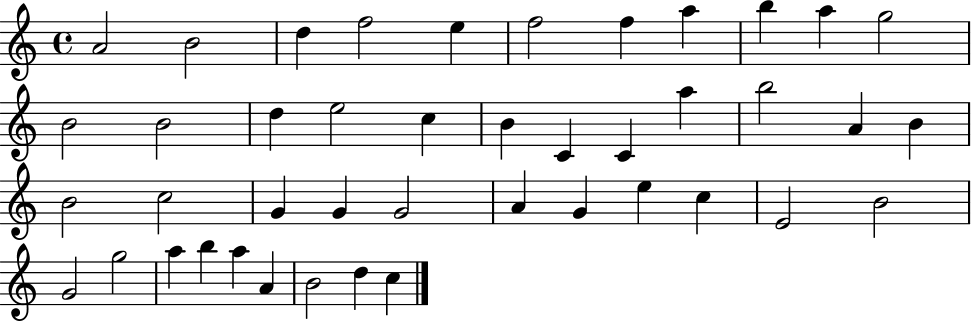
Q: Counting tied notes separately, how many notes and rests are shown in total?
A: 43